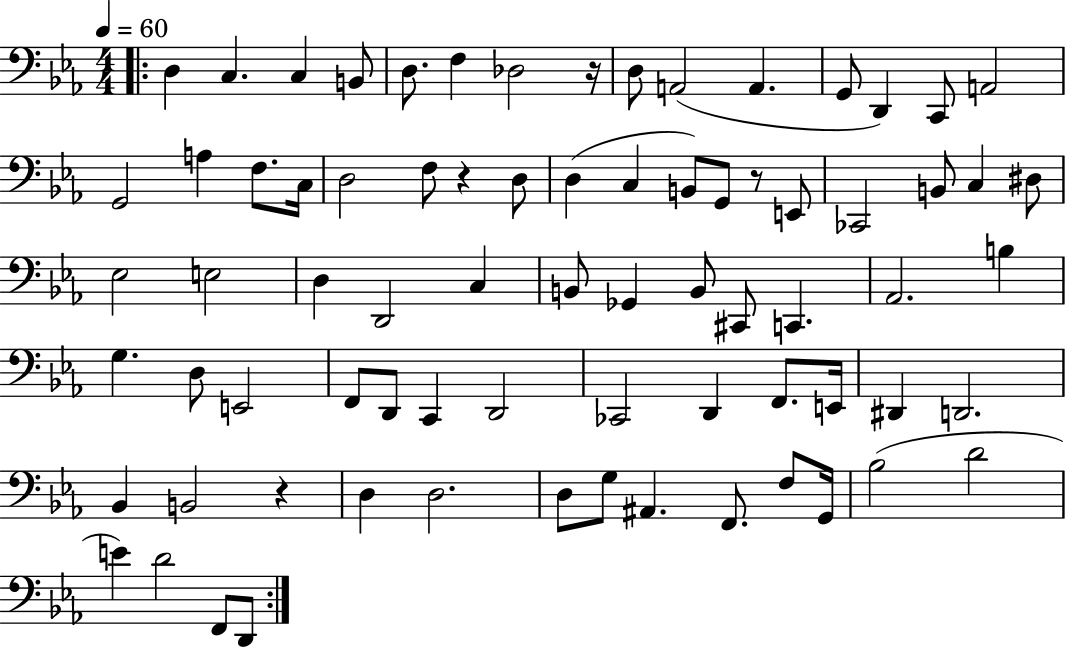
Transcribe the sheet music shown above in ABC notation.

X:1
T:
M:4/4
L:1/8
Q:1/4=60
K:Eb clef=bass
|: D,2 C,3 C,2 =B,, | D,3/2 F,2 _D,4 z/2 | D, (=A,,4 =A,,3 | G,, D,,2) C,, =A,,4 |
G,,4 =A,2 F,3/2 C,/2 | D,4 F, z2 D, | (D,2 C,2 =B,,) G,, z =E,, | _C,,4 =B,, =C,2 ^D, |
E,4 =E,4 | D,2 D,,4 C,2 | =B,, _G,,2 =B,, ^C,, =C,,3 | A,,6 =B,2 |
G,3 D, =E,,4 | F,, D,, C,,2 D,,4 | _C,,4 D,,2 F,,3/2 =E,,/2 | ^D,,2 =D,,6 |
B,,2 =B,,4 z2 | D,2 D,6 | D, G, ^A,,3 F,,3/2 F, G,,/2 | (B,4 D4 |
=E2) D4 F,, D,, :|